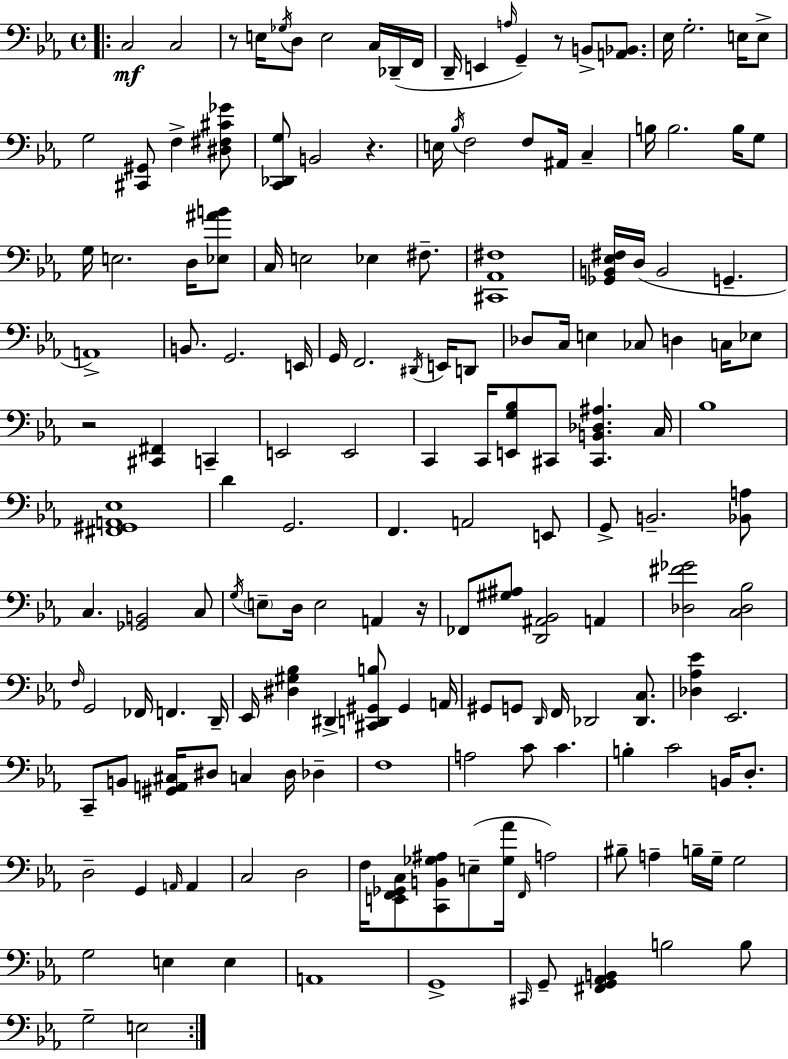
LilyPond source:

{
  \clef bass
  \time 4/4
  \defaultTimeSignature
  \key c \minor
  \repeat volta 2 { \bar ".|:" c2\mf c2 | r8 e16 \acciaccatura { ges16 } d8 e2 c16 des,16--( f,16 | d,16-- e,4 \grace { a16 } g,4--) r8 b,8-> <a, bes,>8. | ees16 g2.-. e16 e8-> | \break g2 <cis, gis,>8 f4-> <dis fis cis' ges'>8 | <c, des, g>8 b,2 r4. | e16 \acciaccatura { bes16 } f2 f8 ais,16 c4-- | b16 b2. b16 g8 | \break g16 e2. d16 <ees ais' b'>8 | c16 e2 ees4 fis8.-- | <cis, aes, fis>1 | <ges, b, ees fis>16 d16( b,2 g,4.-- | \break a,1->) | b,8. g,2. e,16 | g,16 f,2. \acciaccatura { dis,16 } e,16 d,8 | des8 c16 e4 ces8 d4 c16 ees8 | \break r2 <cis, fis,>4 c,4-- | e,2 e,2 | c,4 c,16 <e, g bes>8 cis,8 <cis, b, des ais>4. c16 | bes1 | \break <fis, gis, a, ees>1 | d'4 g,2. | f,4. a,2 e,8 | g,8-> b,2.-- <bes, a>8 | \break c4. <ges, b,>2 c8 | \acciaccatura { g16 } \parenthesize e8-- d16 e2 a,4 r16 | fes,8 <gis ais>8 <d, ais, bes,>2 a,4 | <des fis' ges'>2 <c des bes>2 | \break \grace { f16 } g,2 fes,16 f,4. d,16-- | ees,16 <dis gis bes>4 dis,4-> <cis, d, gis, b>8 gis,4 a,16 | gis,8 g,8 \grace { d,16 } f,16 des,2 <des, c>8. | <des aes ees'>4 ees,2. | \break c,8-- b,8 <gis, a, cis>16 dis8 c4 dis16 des4-- | f1 | a2 c'8 c'4. | b4-. c'2 b,16 d8.-. | \break d2-- g,4 \grace { a,16 } a,4 | c2 d2 | f16 <e, f, ges, c>8 <c, b, ges ais>8 e8--( <ges aes'>16 \grace { f,16 } a2) | bis8-- a4-- b16-- g16-- g2 | \break g2 e4 e4 | a,1 | g,1-> | \grace { cis,16 } g,8-- <fis, g, aes, b,>4 b2 b8 | \break g2-- e2 | }
}